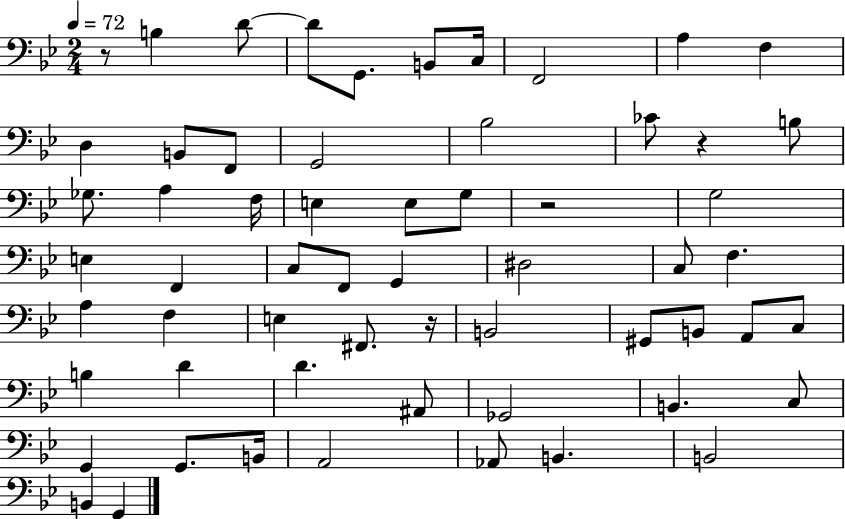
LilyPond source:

{
  \clef bass
  \numericTimeSignature
  \time 2/4
  \key bes \major
  \tempo 4 = 72
  r8 b4 d'8~ | d'8 g,8. b,8 c16 | f,2 | a4 f4 | \break d4 b,8 f,8 | g,2 | bes2 | ces'8 r4 b8 | \break ges8. a4 f16 | e4 e8 g8 | r2 | g2 | \break e4 f,4 | c8 f,8 g,4 | dis2 | c8 f4. | \break a4 f4 | e4 fis,8. r16 | b,2 | gis,8 b,8 a,8 c8 | \break b4 d'4 | d'4. ais,8 | ges,2 | b,4. c8 | \break g,4 g,8. b,16 | a,2 | aes,8 b,4. | b,2 | \break b,4 g,4 | \bar "|."
}